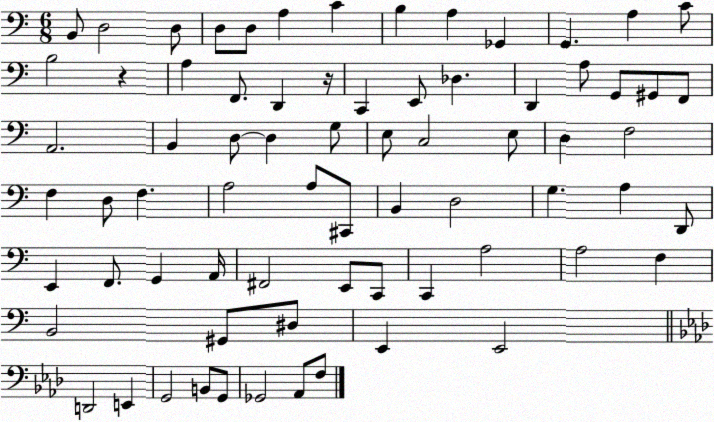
X:1
T:
M:6/8
L:1/8
K:C clef=bass
B,, D,4 D, | D, D, A,2 C2 | B,2 A,2 _G,,2 | G,,3 A,2 C |
B,4 z2 | A,2 F,,3/2 D,,2 z/2 | C,,2 E,, _D,3 | D,,2 A, G,, ^G,, F,, |
A,,6 | B,,2 D,- D,2 G, | E, C,4 E, | D,2 F,4 |
F,2 D, F,3 | A,4 A, ^C,, | B,,2 D,4 | G,3 A,2 D,, |
E,,2 F,,3/2 G,,2 A,,/2 | ^F,,4 E,, C,, | C,,2 A,4 | A,4 F,2 |
B,,4 ^G,, ^D, | E,,2 E,,4 ||
K:Ab clef=bass
=D,,4 =E,,2 | G,,4 =B,, G,, | _G,,4 A,, F, |]